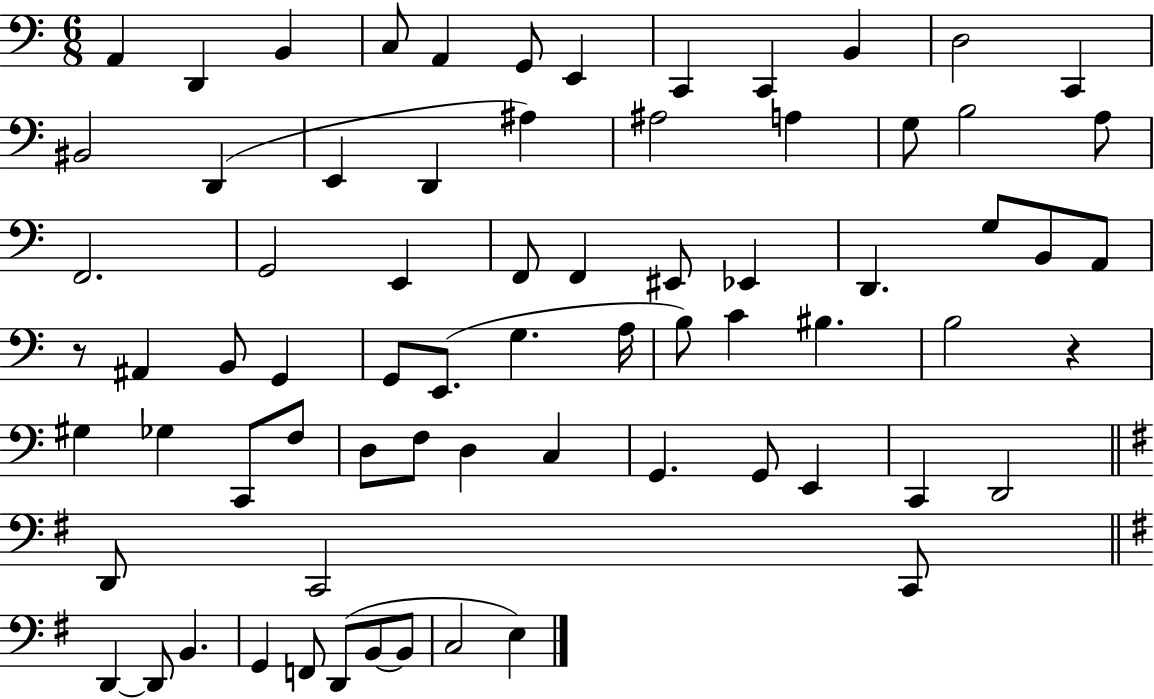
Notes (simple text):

A2/q D2/q B2/q C3/e A2/q G2/e E2/q C2/q C2/q B2/q D3/h C2/q B#2/h D2/q E2/q D2/q A#3/q A#3/h A3/q G3/e B3/h A3/e F2/h. G2/h E2/q F2/e F2/q E#2/e Eb2/q D2/q. G3/e B2/e A2/e R/e A#2/q B2/e G2/q G2/e E2/e. G3/q. A3/s B3/e C4/q B#3/q. B3/h R/q G#3/q Gb3/q C2/e F3/e D3/e F3/e D3/q C3/q G2/q. G2/e E2/q C2/q D2/h D2/e C2/h C2/e D2/q D2/e B2/q. G2/q F2/e D2/e B2/e B2/e C3/h E3/q